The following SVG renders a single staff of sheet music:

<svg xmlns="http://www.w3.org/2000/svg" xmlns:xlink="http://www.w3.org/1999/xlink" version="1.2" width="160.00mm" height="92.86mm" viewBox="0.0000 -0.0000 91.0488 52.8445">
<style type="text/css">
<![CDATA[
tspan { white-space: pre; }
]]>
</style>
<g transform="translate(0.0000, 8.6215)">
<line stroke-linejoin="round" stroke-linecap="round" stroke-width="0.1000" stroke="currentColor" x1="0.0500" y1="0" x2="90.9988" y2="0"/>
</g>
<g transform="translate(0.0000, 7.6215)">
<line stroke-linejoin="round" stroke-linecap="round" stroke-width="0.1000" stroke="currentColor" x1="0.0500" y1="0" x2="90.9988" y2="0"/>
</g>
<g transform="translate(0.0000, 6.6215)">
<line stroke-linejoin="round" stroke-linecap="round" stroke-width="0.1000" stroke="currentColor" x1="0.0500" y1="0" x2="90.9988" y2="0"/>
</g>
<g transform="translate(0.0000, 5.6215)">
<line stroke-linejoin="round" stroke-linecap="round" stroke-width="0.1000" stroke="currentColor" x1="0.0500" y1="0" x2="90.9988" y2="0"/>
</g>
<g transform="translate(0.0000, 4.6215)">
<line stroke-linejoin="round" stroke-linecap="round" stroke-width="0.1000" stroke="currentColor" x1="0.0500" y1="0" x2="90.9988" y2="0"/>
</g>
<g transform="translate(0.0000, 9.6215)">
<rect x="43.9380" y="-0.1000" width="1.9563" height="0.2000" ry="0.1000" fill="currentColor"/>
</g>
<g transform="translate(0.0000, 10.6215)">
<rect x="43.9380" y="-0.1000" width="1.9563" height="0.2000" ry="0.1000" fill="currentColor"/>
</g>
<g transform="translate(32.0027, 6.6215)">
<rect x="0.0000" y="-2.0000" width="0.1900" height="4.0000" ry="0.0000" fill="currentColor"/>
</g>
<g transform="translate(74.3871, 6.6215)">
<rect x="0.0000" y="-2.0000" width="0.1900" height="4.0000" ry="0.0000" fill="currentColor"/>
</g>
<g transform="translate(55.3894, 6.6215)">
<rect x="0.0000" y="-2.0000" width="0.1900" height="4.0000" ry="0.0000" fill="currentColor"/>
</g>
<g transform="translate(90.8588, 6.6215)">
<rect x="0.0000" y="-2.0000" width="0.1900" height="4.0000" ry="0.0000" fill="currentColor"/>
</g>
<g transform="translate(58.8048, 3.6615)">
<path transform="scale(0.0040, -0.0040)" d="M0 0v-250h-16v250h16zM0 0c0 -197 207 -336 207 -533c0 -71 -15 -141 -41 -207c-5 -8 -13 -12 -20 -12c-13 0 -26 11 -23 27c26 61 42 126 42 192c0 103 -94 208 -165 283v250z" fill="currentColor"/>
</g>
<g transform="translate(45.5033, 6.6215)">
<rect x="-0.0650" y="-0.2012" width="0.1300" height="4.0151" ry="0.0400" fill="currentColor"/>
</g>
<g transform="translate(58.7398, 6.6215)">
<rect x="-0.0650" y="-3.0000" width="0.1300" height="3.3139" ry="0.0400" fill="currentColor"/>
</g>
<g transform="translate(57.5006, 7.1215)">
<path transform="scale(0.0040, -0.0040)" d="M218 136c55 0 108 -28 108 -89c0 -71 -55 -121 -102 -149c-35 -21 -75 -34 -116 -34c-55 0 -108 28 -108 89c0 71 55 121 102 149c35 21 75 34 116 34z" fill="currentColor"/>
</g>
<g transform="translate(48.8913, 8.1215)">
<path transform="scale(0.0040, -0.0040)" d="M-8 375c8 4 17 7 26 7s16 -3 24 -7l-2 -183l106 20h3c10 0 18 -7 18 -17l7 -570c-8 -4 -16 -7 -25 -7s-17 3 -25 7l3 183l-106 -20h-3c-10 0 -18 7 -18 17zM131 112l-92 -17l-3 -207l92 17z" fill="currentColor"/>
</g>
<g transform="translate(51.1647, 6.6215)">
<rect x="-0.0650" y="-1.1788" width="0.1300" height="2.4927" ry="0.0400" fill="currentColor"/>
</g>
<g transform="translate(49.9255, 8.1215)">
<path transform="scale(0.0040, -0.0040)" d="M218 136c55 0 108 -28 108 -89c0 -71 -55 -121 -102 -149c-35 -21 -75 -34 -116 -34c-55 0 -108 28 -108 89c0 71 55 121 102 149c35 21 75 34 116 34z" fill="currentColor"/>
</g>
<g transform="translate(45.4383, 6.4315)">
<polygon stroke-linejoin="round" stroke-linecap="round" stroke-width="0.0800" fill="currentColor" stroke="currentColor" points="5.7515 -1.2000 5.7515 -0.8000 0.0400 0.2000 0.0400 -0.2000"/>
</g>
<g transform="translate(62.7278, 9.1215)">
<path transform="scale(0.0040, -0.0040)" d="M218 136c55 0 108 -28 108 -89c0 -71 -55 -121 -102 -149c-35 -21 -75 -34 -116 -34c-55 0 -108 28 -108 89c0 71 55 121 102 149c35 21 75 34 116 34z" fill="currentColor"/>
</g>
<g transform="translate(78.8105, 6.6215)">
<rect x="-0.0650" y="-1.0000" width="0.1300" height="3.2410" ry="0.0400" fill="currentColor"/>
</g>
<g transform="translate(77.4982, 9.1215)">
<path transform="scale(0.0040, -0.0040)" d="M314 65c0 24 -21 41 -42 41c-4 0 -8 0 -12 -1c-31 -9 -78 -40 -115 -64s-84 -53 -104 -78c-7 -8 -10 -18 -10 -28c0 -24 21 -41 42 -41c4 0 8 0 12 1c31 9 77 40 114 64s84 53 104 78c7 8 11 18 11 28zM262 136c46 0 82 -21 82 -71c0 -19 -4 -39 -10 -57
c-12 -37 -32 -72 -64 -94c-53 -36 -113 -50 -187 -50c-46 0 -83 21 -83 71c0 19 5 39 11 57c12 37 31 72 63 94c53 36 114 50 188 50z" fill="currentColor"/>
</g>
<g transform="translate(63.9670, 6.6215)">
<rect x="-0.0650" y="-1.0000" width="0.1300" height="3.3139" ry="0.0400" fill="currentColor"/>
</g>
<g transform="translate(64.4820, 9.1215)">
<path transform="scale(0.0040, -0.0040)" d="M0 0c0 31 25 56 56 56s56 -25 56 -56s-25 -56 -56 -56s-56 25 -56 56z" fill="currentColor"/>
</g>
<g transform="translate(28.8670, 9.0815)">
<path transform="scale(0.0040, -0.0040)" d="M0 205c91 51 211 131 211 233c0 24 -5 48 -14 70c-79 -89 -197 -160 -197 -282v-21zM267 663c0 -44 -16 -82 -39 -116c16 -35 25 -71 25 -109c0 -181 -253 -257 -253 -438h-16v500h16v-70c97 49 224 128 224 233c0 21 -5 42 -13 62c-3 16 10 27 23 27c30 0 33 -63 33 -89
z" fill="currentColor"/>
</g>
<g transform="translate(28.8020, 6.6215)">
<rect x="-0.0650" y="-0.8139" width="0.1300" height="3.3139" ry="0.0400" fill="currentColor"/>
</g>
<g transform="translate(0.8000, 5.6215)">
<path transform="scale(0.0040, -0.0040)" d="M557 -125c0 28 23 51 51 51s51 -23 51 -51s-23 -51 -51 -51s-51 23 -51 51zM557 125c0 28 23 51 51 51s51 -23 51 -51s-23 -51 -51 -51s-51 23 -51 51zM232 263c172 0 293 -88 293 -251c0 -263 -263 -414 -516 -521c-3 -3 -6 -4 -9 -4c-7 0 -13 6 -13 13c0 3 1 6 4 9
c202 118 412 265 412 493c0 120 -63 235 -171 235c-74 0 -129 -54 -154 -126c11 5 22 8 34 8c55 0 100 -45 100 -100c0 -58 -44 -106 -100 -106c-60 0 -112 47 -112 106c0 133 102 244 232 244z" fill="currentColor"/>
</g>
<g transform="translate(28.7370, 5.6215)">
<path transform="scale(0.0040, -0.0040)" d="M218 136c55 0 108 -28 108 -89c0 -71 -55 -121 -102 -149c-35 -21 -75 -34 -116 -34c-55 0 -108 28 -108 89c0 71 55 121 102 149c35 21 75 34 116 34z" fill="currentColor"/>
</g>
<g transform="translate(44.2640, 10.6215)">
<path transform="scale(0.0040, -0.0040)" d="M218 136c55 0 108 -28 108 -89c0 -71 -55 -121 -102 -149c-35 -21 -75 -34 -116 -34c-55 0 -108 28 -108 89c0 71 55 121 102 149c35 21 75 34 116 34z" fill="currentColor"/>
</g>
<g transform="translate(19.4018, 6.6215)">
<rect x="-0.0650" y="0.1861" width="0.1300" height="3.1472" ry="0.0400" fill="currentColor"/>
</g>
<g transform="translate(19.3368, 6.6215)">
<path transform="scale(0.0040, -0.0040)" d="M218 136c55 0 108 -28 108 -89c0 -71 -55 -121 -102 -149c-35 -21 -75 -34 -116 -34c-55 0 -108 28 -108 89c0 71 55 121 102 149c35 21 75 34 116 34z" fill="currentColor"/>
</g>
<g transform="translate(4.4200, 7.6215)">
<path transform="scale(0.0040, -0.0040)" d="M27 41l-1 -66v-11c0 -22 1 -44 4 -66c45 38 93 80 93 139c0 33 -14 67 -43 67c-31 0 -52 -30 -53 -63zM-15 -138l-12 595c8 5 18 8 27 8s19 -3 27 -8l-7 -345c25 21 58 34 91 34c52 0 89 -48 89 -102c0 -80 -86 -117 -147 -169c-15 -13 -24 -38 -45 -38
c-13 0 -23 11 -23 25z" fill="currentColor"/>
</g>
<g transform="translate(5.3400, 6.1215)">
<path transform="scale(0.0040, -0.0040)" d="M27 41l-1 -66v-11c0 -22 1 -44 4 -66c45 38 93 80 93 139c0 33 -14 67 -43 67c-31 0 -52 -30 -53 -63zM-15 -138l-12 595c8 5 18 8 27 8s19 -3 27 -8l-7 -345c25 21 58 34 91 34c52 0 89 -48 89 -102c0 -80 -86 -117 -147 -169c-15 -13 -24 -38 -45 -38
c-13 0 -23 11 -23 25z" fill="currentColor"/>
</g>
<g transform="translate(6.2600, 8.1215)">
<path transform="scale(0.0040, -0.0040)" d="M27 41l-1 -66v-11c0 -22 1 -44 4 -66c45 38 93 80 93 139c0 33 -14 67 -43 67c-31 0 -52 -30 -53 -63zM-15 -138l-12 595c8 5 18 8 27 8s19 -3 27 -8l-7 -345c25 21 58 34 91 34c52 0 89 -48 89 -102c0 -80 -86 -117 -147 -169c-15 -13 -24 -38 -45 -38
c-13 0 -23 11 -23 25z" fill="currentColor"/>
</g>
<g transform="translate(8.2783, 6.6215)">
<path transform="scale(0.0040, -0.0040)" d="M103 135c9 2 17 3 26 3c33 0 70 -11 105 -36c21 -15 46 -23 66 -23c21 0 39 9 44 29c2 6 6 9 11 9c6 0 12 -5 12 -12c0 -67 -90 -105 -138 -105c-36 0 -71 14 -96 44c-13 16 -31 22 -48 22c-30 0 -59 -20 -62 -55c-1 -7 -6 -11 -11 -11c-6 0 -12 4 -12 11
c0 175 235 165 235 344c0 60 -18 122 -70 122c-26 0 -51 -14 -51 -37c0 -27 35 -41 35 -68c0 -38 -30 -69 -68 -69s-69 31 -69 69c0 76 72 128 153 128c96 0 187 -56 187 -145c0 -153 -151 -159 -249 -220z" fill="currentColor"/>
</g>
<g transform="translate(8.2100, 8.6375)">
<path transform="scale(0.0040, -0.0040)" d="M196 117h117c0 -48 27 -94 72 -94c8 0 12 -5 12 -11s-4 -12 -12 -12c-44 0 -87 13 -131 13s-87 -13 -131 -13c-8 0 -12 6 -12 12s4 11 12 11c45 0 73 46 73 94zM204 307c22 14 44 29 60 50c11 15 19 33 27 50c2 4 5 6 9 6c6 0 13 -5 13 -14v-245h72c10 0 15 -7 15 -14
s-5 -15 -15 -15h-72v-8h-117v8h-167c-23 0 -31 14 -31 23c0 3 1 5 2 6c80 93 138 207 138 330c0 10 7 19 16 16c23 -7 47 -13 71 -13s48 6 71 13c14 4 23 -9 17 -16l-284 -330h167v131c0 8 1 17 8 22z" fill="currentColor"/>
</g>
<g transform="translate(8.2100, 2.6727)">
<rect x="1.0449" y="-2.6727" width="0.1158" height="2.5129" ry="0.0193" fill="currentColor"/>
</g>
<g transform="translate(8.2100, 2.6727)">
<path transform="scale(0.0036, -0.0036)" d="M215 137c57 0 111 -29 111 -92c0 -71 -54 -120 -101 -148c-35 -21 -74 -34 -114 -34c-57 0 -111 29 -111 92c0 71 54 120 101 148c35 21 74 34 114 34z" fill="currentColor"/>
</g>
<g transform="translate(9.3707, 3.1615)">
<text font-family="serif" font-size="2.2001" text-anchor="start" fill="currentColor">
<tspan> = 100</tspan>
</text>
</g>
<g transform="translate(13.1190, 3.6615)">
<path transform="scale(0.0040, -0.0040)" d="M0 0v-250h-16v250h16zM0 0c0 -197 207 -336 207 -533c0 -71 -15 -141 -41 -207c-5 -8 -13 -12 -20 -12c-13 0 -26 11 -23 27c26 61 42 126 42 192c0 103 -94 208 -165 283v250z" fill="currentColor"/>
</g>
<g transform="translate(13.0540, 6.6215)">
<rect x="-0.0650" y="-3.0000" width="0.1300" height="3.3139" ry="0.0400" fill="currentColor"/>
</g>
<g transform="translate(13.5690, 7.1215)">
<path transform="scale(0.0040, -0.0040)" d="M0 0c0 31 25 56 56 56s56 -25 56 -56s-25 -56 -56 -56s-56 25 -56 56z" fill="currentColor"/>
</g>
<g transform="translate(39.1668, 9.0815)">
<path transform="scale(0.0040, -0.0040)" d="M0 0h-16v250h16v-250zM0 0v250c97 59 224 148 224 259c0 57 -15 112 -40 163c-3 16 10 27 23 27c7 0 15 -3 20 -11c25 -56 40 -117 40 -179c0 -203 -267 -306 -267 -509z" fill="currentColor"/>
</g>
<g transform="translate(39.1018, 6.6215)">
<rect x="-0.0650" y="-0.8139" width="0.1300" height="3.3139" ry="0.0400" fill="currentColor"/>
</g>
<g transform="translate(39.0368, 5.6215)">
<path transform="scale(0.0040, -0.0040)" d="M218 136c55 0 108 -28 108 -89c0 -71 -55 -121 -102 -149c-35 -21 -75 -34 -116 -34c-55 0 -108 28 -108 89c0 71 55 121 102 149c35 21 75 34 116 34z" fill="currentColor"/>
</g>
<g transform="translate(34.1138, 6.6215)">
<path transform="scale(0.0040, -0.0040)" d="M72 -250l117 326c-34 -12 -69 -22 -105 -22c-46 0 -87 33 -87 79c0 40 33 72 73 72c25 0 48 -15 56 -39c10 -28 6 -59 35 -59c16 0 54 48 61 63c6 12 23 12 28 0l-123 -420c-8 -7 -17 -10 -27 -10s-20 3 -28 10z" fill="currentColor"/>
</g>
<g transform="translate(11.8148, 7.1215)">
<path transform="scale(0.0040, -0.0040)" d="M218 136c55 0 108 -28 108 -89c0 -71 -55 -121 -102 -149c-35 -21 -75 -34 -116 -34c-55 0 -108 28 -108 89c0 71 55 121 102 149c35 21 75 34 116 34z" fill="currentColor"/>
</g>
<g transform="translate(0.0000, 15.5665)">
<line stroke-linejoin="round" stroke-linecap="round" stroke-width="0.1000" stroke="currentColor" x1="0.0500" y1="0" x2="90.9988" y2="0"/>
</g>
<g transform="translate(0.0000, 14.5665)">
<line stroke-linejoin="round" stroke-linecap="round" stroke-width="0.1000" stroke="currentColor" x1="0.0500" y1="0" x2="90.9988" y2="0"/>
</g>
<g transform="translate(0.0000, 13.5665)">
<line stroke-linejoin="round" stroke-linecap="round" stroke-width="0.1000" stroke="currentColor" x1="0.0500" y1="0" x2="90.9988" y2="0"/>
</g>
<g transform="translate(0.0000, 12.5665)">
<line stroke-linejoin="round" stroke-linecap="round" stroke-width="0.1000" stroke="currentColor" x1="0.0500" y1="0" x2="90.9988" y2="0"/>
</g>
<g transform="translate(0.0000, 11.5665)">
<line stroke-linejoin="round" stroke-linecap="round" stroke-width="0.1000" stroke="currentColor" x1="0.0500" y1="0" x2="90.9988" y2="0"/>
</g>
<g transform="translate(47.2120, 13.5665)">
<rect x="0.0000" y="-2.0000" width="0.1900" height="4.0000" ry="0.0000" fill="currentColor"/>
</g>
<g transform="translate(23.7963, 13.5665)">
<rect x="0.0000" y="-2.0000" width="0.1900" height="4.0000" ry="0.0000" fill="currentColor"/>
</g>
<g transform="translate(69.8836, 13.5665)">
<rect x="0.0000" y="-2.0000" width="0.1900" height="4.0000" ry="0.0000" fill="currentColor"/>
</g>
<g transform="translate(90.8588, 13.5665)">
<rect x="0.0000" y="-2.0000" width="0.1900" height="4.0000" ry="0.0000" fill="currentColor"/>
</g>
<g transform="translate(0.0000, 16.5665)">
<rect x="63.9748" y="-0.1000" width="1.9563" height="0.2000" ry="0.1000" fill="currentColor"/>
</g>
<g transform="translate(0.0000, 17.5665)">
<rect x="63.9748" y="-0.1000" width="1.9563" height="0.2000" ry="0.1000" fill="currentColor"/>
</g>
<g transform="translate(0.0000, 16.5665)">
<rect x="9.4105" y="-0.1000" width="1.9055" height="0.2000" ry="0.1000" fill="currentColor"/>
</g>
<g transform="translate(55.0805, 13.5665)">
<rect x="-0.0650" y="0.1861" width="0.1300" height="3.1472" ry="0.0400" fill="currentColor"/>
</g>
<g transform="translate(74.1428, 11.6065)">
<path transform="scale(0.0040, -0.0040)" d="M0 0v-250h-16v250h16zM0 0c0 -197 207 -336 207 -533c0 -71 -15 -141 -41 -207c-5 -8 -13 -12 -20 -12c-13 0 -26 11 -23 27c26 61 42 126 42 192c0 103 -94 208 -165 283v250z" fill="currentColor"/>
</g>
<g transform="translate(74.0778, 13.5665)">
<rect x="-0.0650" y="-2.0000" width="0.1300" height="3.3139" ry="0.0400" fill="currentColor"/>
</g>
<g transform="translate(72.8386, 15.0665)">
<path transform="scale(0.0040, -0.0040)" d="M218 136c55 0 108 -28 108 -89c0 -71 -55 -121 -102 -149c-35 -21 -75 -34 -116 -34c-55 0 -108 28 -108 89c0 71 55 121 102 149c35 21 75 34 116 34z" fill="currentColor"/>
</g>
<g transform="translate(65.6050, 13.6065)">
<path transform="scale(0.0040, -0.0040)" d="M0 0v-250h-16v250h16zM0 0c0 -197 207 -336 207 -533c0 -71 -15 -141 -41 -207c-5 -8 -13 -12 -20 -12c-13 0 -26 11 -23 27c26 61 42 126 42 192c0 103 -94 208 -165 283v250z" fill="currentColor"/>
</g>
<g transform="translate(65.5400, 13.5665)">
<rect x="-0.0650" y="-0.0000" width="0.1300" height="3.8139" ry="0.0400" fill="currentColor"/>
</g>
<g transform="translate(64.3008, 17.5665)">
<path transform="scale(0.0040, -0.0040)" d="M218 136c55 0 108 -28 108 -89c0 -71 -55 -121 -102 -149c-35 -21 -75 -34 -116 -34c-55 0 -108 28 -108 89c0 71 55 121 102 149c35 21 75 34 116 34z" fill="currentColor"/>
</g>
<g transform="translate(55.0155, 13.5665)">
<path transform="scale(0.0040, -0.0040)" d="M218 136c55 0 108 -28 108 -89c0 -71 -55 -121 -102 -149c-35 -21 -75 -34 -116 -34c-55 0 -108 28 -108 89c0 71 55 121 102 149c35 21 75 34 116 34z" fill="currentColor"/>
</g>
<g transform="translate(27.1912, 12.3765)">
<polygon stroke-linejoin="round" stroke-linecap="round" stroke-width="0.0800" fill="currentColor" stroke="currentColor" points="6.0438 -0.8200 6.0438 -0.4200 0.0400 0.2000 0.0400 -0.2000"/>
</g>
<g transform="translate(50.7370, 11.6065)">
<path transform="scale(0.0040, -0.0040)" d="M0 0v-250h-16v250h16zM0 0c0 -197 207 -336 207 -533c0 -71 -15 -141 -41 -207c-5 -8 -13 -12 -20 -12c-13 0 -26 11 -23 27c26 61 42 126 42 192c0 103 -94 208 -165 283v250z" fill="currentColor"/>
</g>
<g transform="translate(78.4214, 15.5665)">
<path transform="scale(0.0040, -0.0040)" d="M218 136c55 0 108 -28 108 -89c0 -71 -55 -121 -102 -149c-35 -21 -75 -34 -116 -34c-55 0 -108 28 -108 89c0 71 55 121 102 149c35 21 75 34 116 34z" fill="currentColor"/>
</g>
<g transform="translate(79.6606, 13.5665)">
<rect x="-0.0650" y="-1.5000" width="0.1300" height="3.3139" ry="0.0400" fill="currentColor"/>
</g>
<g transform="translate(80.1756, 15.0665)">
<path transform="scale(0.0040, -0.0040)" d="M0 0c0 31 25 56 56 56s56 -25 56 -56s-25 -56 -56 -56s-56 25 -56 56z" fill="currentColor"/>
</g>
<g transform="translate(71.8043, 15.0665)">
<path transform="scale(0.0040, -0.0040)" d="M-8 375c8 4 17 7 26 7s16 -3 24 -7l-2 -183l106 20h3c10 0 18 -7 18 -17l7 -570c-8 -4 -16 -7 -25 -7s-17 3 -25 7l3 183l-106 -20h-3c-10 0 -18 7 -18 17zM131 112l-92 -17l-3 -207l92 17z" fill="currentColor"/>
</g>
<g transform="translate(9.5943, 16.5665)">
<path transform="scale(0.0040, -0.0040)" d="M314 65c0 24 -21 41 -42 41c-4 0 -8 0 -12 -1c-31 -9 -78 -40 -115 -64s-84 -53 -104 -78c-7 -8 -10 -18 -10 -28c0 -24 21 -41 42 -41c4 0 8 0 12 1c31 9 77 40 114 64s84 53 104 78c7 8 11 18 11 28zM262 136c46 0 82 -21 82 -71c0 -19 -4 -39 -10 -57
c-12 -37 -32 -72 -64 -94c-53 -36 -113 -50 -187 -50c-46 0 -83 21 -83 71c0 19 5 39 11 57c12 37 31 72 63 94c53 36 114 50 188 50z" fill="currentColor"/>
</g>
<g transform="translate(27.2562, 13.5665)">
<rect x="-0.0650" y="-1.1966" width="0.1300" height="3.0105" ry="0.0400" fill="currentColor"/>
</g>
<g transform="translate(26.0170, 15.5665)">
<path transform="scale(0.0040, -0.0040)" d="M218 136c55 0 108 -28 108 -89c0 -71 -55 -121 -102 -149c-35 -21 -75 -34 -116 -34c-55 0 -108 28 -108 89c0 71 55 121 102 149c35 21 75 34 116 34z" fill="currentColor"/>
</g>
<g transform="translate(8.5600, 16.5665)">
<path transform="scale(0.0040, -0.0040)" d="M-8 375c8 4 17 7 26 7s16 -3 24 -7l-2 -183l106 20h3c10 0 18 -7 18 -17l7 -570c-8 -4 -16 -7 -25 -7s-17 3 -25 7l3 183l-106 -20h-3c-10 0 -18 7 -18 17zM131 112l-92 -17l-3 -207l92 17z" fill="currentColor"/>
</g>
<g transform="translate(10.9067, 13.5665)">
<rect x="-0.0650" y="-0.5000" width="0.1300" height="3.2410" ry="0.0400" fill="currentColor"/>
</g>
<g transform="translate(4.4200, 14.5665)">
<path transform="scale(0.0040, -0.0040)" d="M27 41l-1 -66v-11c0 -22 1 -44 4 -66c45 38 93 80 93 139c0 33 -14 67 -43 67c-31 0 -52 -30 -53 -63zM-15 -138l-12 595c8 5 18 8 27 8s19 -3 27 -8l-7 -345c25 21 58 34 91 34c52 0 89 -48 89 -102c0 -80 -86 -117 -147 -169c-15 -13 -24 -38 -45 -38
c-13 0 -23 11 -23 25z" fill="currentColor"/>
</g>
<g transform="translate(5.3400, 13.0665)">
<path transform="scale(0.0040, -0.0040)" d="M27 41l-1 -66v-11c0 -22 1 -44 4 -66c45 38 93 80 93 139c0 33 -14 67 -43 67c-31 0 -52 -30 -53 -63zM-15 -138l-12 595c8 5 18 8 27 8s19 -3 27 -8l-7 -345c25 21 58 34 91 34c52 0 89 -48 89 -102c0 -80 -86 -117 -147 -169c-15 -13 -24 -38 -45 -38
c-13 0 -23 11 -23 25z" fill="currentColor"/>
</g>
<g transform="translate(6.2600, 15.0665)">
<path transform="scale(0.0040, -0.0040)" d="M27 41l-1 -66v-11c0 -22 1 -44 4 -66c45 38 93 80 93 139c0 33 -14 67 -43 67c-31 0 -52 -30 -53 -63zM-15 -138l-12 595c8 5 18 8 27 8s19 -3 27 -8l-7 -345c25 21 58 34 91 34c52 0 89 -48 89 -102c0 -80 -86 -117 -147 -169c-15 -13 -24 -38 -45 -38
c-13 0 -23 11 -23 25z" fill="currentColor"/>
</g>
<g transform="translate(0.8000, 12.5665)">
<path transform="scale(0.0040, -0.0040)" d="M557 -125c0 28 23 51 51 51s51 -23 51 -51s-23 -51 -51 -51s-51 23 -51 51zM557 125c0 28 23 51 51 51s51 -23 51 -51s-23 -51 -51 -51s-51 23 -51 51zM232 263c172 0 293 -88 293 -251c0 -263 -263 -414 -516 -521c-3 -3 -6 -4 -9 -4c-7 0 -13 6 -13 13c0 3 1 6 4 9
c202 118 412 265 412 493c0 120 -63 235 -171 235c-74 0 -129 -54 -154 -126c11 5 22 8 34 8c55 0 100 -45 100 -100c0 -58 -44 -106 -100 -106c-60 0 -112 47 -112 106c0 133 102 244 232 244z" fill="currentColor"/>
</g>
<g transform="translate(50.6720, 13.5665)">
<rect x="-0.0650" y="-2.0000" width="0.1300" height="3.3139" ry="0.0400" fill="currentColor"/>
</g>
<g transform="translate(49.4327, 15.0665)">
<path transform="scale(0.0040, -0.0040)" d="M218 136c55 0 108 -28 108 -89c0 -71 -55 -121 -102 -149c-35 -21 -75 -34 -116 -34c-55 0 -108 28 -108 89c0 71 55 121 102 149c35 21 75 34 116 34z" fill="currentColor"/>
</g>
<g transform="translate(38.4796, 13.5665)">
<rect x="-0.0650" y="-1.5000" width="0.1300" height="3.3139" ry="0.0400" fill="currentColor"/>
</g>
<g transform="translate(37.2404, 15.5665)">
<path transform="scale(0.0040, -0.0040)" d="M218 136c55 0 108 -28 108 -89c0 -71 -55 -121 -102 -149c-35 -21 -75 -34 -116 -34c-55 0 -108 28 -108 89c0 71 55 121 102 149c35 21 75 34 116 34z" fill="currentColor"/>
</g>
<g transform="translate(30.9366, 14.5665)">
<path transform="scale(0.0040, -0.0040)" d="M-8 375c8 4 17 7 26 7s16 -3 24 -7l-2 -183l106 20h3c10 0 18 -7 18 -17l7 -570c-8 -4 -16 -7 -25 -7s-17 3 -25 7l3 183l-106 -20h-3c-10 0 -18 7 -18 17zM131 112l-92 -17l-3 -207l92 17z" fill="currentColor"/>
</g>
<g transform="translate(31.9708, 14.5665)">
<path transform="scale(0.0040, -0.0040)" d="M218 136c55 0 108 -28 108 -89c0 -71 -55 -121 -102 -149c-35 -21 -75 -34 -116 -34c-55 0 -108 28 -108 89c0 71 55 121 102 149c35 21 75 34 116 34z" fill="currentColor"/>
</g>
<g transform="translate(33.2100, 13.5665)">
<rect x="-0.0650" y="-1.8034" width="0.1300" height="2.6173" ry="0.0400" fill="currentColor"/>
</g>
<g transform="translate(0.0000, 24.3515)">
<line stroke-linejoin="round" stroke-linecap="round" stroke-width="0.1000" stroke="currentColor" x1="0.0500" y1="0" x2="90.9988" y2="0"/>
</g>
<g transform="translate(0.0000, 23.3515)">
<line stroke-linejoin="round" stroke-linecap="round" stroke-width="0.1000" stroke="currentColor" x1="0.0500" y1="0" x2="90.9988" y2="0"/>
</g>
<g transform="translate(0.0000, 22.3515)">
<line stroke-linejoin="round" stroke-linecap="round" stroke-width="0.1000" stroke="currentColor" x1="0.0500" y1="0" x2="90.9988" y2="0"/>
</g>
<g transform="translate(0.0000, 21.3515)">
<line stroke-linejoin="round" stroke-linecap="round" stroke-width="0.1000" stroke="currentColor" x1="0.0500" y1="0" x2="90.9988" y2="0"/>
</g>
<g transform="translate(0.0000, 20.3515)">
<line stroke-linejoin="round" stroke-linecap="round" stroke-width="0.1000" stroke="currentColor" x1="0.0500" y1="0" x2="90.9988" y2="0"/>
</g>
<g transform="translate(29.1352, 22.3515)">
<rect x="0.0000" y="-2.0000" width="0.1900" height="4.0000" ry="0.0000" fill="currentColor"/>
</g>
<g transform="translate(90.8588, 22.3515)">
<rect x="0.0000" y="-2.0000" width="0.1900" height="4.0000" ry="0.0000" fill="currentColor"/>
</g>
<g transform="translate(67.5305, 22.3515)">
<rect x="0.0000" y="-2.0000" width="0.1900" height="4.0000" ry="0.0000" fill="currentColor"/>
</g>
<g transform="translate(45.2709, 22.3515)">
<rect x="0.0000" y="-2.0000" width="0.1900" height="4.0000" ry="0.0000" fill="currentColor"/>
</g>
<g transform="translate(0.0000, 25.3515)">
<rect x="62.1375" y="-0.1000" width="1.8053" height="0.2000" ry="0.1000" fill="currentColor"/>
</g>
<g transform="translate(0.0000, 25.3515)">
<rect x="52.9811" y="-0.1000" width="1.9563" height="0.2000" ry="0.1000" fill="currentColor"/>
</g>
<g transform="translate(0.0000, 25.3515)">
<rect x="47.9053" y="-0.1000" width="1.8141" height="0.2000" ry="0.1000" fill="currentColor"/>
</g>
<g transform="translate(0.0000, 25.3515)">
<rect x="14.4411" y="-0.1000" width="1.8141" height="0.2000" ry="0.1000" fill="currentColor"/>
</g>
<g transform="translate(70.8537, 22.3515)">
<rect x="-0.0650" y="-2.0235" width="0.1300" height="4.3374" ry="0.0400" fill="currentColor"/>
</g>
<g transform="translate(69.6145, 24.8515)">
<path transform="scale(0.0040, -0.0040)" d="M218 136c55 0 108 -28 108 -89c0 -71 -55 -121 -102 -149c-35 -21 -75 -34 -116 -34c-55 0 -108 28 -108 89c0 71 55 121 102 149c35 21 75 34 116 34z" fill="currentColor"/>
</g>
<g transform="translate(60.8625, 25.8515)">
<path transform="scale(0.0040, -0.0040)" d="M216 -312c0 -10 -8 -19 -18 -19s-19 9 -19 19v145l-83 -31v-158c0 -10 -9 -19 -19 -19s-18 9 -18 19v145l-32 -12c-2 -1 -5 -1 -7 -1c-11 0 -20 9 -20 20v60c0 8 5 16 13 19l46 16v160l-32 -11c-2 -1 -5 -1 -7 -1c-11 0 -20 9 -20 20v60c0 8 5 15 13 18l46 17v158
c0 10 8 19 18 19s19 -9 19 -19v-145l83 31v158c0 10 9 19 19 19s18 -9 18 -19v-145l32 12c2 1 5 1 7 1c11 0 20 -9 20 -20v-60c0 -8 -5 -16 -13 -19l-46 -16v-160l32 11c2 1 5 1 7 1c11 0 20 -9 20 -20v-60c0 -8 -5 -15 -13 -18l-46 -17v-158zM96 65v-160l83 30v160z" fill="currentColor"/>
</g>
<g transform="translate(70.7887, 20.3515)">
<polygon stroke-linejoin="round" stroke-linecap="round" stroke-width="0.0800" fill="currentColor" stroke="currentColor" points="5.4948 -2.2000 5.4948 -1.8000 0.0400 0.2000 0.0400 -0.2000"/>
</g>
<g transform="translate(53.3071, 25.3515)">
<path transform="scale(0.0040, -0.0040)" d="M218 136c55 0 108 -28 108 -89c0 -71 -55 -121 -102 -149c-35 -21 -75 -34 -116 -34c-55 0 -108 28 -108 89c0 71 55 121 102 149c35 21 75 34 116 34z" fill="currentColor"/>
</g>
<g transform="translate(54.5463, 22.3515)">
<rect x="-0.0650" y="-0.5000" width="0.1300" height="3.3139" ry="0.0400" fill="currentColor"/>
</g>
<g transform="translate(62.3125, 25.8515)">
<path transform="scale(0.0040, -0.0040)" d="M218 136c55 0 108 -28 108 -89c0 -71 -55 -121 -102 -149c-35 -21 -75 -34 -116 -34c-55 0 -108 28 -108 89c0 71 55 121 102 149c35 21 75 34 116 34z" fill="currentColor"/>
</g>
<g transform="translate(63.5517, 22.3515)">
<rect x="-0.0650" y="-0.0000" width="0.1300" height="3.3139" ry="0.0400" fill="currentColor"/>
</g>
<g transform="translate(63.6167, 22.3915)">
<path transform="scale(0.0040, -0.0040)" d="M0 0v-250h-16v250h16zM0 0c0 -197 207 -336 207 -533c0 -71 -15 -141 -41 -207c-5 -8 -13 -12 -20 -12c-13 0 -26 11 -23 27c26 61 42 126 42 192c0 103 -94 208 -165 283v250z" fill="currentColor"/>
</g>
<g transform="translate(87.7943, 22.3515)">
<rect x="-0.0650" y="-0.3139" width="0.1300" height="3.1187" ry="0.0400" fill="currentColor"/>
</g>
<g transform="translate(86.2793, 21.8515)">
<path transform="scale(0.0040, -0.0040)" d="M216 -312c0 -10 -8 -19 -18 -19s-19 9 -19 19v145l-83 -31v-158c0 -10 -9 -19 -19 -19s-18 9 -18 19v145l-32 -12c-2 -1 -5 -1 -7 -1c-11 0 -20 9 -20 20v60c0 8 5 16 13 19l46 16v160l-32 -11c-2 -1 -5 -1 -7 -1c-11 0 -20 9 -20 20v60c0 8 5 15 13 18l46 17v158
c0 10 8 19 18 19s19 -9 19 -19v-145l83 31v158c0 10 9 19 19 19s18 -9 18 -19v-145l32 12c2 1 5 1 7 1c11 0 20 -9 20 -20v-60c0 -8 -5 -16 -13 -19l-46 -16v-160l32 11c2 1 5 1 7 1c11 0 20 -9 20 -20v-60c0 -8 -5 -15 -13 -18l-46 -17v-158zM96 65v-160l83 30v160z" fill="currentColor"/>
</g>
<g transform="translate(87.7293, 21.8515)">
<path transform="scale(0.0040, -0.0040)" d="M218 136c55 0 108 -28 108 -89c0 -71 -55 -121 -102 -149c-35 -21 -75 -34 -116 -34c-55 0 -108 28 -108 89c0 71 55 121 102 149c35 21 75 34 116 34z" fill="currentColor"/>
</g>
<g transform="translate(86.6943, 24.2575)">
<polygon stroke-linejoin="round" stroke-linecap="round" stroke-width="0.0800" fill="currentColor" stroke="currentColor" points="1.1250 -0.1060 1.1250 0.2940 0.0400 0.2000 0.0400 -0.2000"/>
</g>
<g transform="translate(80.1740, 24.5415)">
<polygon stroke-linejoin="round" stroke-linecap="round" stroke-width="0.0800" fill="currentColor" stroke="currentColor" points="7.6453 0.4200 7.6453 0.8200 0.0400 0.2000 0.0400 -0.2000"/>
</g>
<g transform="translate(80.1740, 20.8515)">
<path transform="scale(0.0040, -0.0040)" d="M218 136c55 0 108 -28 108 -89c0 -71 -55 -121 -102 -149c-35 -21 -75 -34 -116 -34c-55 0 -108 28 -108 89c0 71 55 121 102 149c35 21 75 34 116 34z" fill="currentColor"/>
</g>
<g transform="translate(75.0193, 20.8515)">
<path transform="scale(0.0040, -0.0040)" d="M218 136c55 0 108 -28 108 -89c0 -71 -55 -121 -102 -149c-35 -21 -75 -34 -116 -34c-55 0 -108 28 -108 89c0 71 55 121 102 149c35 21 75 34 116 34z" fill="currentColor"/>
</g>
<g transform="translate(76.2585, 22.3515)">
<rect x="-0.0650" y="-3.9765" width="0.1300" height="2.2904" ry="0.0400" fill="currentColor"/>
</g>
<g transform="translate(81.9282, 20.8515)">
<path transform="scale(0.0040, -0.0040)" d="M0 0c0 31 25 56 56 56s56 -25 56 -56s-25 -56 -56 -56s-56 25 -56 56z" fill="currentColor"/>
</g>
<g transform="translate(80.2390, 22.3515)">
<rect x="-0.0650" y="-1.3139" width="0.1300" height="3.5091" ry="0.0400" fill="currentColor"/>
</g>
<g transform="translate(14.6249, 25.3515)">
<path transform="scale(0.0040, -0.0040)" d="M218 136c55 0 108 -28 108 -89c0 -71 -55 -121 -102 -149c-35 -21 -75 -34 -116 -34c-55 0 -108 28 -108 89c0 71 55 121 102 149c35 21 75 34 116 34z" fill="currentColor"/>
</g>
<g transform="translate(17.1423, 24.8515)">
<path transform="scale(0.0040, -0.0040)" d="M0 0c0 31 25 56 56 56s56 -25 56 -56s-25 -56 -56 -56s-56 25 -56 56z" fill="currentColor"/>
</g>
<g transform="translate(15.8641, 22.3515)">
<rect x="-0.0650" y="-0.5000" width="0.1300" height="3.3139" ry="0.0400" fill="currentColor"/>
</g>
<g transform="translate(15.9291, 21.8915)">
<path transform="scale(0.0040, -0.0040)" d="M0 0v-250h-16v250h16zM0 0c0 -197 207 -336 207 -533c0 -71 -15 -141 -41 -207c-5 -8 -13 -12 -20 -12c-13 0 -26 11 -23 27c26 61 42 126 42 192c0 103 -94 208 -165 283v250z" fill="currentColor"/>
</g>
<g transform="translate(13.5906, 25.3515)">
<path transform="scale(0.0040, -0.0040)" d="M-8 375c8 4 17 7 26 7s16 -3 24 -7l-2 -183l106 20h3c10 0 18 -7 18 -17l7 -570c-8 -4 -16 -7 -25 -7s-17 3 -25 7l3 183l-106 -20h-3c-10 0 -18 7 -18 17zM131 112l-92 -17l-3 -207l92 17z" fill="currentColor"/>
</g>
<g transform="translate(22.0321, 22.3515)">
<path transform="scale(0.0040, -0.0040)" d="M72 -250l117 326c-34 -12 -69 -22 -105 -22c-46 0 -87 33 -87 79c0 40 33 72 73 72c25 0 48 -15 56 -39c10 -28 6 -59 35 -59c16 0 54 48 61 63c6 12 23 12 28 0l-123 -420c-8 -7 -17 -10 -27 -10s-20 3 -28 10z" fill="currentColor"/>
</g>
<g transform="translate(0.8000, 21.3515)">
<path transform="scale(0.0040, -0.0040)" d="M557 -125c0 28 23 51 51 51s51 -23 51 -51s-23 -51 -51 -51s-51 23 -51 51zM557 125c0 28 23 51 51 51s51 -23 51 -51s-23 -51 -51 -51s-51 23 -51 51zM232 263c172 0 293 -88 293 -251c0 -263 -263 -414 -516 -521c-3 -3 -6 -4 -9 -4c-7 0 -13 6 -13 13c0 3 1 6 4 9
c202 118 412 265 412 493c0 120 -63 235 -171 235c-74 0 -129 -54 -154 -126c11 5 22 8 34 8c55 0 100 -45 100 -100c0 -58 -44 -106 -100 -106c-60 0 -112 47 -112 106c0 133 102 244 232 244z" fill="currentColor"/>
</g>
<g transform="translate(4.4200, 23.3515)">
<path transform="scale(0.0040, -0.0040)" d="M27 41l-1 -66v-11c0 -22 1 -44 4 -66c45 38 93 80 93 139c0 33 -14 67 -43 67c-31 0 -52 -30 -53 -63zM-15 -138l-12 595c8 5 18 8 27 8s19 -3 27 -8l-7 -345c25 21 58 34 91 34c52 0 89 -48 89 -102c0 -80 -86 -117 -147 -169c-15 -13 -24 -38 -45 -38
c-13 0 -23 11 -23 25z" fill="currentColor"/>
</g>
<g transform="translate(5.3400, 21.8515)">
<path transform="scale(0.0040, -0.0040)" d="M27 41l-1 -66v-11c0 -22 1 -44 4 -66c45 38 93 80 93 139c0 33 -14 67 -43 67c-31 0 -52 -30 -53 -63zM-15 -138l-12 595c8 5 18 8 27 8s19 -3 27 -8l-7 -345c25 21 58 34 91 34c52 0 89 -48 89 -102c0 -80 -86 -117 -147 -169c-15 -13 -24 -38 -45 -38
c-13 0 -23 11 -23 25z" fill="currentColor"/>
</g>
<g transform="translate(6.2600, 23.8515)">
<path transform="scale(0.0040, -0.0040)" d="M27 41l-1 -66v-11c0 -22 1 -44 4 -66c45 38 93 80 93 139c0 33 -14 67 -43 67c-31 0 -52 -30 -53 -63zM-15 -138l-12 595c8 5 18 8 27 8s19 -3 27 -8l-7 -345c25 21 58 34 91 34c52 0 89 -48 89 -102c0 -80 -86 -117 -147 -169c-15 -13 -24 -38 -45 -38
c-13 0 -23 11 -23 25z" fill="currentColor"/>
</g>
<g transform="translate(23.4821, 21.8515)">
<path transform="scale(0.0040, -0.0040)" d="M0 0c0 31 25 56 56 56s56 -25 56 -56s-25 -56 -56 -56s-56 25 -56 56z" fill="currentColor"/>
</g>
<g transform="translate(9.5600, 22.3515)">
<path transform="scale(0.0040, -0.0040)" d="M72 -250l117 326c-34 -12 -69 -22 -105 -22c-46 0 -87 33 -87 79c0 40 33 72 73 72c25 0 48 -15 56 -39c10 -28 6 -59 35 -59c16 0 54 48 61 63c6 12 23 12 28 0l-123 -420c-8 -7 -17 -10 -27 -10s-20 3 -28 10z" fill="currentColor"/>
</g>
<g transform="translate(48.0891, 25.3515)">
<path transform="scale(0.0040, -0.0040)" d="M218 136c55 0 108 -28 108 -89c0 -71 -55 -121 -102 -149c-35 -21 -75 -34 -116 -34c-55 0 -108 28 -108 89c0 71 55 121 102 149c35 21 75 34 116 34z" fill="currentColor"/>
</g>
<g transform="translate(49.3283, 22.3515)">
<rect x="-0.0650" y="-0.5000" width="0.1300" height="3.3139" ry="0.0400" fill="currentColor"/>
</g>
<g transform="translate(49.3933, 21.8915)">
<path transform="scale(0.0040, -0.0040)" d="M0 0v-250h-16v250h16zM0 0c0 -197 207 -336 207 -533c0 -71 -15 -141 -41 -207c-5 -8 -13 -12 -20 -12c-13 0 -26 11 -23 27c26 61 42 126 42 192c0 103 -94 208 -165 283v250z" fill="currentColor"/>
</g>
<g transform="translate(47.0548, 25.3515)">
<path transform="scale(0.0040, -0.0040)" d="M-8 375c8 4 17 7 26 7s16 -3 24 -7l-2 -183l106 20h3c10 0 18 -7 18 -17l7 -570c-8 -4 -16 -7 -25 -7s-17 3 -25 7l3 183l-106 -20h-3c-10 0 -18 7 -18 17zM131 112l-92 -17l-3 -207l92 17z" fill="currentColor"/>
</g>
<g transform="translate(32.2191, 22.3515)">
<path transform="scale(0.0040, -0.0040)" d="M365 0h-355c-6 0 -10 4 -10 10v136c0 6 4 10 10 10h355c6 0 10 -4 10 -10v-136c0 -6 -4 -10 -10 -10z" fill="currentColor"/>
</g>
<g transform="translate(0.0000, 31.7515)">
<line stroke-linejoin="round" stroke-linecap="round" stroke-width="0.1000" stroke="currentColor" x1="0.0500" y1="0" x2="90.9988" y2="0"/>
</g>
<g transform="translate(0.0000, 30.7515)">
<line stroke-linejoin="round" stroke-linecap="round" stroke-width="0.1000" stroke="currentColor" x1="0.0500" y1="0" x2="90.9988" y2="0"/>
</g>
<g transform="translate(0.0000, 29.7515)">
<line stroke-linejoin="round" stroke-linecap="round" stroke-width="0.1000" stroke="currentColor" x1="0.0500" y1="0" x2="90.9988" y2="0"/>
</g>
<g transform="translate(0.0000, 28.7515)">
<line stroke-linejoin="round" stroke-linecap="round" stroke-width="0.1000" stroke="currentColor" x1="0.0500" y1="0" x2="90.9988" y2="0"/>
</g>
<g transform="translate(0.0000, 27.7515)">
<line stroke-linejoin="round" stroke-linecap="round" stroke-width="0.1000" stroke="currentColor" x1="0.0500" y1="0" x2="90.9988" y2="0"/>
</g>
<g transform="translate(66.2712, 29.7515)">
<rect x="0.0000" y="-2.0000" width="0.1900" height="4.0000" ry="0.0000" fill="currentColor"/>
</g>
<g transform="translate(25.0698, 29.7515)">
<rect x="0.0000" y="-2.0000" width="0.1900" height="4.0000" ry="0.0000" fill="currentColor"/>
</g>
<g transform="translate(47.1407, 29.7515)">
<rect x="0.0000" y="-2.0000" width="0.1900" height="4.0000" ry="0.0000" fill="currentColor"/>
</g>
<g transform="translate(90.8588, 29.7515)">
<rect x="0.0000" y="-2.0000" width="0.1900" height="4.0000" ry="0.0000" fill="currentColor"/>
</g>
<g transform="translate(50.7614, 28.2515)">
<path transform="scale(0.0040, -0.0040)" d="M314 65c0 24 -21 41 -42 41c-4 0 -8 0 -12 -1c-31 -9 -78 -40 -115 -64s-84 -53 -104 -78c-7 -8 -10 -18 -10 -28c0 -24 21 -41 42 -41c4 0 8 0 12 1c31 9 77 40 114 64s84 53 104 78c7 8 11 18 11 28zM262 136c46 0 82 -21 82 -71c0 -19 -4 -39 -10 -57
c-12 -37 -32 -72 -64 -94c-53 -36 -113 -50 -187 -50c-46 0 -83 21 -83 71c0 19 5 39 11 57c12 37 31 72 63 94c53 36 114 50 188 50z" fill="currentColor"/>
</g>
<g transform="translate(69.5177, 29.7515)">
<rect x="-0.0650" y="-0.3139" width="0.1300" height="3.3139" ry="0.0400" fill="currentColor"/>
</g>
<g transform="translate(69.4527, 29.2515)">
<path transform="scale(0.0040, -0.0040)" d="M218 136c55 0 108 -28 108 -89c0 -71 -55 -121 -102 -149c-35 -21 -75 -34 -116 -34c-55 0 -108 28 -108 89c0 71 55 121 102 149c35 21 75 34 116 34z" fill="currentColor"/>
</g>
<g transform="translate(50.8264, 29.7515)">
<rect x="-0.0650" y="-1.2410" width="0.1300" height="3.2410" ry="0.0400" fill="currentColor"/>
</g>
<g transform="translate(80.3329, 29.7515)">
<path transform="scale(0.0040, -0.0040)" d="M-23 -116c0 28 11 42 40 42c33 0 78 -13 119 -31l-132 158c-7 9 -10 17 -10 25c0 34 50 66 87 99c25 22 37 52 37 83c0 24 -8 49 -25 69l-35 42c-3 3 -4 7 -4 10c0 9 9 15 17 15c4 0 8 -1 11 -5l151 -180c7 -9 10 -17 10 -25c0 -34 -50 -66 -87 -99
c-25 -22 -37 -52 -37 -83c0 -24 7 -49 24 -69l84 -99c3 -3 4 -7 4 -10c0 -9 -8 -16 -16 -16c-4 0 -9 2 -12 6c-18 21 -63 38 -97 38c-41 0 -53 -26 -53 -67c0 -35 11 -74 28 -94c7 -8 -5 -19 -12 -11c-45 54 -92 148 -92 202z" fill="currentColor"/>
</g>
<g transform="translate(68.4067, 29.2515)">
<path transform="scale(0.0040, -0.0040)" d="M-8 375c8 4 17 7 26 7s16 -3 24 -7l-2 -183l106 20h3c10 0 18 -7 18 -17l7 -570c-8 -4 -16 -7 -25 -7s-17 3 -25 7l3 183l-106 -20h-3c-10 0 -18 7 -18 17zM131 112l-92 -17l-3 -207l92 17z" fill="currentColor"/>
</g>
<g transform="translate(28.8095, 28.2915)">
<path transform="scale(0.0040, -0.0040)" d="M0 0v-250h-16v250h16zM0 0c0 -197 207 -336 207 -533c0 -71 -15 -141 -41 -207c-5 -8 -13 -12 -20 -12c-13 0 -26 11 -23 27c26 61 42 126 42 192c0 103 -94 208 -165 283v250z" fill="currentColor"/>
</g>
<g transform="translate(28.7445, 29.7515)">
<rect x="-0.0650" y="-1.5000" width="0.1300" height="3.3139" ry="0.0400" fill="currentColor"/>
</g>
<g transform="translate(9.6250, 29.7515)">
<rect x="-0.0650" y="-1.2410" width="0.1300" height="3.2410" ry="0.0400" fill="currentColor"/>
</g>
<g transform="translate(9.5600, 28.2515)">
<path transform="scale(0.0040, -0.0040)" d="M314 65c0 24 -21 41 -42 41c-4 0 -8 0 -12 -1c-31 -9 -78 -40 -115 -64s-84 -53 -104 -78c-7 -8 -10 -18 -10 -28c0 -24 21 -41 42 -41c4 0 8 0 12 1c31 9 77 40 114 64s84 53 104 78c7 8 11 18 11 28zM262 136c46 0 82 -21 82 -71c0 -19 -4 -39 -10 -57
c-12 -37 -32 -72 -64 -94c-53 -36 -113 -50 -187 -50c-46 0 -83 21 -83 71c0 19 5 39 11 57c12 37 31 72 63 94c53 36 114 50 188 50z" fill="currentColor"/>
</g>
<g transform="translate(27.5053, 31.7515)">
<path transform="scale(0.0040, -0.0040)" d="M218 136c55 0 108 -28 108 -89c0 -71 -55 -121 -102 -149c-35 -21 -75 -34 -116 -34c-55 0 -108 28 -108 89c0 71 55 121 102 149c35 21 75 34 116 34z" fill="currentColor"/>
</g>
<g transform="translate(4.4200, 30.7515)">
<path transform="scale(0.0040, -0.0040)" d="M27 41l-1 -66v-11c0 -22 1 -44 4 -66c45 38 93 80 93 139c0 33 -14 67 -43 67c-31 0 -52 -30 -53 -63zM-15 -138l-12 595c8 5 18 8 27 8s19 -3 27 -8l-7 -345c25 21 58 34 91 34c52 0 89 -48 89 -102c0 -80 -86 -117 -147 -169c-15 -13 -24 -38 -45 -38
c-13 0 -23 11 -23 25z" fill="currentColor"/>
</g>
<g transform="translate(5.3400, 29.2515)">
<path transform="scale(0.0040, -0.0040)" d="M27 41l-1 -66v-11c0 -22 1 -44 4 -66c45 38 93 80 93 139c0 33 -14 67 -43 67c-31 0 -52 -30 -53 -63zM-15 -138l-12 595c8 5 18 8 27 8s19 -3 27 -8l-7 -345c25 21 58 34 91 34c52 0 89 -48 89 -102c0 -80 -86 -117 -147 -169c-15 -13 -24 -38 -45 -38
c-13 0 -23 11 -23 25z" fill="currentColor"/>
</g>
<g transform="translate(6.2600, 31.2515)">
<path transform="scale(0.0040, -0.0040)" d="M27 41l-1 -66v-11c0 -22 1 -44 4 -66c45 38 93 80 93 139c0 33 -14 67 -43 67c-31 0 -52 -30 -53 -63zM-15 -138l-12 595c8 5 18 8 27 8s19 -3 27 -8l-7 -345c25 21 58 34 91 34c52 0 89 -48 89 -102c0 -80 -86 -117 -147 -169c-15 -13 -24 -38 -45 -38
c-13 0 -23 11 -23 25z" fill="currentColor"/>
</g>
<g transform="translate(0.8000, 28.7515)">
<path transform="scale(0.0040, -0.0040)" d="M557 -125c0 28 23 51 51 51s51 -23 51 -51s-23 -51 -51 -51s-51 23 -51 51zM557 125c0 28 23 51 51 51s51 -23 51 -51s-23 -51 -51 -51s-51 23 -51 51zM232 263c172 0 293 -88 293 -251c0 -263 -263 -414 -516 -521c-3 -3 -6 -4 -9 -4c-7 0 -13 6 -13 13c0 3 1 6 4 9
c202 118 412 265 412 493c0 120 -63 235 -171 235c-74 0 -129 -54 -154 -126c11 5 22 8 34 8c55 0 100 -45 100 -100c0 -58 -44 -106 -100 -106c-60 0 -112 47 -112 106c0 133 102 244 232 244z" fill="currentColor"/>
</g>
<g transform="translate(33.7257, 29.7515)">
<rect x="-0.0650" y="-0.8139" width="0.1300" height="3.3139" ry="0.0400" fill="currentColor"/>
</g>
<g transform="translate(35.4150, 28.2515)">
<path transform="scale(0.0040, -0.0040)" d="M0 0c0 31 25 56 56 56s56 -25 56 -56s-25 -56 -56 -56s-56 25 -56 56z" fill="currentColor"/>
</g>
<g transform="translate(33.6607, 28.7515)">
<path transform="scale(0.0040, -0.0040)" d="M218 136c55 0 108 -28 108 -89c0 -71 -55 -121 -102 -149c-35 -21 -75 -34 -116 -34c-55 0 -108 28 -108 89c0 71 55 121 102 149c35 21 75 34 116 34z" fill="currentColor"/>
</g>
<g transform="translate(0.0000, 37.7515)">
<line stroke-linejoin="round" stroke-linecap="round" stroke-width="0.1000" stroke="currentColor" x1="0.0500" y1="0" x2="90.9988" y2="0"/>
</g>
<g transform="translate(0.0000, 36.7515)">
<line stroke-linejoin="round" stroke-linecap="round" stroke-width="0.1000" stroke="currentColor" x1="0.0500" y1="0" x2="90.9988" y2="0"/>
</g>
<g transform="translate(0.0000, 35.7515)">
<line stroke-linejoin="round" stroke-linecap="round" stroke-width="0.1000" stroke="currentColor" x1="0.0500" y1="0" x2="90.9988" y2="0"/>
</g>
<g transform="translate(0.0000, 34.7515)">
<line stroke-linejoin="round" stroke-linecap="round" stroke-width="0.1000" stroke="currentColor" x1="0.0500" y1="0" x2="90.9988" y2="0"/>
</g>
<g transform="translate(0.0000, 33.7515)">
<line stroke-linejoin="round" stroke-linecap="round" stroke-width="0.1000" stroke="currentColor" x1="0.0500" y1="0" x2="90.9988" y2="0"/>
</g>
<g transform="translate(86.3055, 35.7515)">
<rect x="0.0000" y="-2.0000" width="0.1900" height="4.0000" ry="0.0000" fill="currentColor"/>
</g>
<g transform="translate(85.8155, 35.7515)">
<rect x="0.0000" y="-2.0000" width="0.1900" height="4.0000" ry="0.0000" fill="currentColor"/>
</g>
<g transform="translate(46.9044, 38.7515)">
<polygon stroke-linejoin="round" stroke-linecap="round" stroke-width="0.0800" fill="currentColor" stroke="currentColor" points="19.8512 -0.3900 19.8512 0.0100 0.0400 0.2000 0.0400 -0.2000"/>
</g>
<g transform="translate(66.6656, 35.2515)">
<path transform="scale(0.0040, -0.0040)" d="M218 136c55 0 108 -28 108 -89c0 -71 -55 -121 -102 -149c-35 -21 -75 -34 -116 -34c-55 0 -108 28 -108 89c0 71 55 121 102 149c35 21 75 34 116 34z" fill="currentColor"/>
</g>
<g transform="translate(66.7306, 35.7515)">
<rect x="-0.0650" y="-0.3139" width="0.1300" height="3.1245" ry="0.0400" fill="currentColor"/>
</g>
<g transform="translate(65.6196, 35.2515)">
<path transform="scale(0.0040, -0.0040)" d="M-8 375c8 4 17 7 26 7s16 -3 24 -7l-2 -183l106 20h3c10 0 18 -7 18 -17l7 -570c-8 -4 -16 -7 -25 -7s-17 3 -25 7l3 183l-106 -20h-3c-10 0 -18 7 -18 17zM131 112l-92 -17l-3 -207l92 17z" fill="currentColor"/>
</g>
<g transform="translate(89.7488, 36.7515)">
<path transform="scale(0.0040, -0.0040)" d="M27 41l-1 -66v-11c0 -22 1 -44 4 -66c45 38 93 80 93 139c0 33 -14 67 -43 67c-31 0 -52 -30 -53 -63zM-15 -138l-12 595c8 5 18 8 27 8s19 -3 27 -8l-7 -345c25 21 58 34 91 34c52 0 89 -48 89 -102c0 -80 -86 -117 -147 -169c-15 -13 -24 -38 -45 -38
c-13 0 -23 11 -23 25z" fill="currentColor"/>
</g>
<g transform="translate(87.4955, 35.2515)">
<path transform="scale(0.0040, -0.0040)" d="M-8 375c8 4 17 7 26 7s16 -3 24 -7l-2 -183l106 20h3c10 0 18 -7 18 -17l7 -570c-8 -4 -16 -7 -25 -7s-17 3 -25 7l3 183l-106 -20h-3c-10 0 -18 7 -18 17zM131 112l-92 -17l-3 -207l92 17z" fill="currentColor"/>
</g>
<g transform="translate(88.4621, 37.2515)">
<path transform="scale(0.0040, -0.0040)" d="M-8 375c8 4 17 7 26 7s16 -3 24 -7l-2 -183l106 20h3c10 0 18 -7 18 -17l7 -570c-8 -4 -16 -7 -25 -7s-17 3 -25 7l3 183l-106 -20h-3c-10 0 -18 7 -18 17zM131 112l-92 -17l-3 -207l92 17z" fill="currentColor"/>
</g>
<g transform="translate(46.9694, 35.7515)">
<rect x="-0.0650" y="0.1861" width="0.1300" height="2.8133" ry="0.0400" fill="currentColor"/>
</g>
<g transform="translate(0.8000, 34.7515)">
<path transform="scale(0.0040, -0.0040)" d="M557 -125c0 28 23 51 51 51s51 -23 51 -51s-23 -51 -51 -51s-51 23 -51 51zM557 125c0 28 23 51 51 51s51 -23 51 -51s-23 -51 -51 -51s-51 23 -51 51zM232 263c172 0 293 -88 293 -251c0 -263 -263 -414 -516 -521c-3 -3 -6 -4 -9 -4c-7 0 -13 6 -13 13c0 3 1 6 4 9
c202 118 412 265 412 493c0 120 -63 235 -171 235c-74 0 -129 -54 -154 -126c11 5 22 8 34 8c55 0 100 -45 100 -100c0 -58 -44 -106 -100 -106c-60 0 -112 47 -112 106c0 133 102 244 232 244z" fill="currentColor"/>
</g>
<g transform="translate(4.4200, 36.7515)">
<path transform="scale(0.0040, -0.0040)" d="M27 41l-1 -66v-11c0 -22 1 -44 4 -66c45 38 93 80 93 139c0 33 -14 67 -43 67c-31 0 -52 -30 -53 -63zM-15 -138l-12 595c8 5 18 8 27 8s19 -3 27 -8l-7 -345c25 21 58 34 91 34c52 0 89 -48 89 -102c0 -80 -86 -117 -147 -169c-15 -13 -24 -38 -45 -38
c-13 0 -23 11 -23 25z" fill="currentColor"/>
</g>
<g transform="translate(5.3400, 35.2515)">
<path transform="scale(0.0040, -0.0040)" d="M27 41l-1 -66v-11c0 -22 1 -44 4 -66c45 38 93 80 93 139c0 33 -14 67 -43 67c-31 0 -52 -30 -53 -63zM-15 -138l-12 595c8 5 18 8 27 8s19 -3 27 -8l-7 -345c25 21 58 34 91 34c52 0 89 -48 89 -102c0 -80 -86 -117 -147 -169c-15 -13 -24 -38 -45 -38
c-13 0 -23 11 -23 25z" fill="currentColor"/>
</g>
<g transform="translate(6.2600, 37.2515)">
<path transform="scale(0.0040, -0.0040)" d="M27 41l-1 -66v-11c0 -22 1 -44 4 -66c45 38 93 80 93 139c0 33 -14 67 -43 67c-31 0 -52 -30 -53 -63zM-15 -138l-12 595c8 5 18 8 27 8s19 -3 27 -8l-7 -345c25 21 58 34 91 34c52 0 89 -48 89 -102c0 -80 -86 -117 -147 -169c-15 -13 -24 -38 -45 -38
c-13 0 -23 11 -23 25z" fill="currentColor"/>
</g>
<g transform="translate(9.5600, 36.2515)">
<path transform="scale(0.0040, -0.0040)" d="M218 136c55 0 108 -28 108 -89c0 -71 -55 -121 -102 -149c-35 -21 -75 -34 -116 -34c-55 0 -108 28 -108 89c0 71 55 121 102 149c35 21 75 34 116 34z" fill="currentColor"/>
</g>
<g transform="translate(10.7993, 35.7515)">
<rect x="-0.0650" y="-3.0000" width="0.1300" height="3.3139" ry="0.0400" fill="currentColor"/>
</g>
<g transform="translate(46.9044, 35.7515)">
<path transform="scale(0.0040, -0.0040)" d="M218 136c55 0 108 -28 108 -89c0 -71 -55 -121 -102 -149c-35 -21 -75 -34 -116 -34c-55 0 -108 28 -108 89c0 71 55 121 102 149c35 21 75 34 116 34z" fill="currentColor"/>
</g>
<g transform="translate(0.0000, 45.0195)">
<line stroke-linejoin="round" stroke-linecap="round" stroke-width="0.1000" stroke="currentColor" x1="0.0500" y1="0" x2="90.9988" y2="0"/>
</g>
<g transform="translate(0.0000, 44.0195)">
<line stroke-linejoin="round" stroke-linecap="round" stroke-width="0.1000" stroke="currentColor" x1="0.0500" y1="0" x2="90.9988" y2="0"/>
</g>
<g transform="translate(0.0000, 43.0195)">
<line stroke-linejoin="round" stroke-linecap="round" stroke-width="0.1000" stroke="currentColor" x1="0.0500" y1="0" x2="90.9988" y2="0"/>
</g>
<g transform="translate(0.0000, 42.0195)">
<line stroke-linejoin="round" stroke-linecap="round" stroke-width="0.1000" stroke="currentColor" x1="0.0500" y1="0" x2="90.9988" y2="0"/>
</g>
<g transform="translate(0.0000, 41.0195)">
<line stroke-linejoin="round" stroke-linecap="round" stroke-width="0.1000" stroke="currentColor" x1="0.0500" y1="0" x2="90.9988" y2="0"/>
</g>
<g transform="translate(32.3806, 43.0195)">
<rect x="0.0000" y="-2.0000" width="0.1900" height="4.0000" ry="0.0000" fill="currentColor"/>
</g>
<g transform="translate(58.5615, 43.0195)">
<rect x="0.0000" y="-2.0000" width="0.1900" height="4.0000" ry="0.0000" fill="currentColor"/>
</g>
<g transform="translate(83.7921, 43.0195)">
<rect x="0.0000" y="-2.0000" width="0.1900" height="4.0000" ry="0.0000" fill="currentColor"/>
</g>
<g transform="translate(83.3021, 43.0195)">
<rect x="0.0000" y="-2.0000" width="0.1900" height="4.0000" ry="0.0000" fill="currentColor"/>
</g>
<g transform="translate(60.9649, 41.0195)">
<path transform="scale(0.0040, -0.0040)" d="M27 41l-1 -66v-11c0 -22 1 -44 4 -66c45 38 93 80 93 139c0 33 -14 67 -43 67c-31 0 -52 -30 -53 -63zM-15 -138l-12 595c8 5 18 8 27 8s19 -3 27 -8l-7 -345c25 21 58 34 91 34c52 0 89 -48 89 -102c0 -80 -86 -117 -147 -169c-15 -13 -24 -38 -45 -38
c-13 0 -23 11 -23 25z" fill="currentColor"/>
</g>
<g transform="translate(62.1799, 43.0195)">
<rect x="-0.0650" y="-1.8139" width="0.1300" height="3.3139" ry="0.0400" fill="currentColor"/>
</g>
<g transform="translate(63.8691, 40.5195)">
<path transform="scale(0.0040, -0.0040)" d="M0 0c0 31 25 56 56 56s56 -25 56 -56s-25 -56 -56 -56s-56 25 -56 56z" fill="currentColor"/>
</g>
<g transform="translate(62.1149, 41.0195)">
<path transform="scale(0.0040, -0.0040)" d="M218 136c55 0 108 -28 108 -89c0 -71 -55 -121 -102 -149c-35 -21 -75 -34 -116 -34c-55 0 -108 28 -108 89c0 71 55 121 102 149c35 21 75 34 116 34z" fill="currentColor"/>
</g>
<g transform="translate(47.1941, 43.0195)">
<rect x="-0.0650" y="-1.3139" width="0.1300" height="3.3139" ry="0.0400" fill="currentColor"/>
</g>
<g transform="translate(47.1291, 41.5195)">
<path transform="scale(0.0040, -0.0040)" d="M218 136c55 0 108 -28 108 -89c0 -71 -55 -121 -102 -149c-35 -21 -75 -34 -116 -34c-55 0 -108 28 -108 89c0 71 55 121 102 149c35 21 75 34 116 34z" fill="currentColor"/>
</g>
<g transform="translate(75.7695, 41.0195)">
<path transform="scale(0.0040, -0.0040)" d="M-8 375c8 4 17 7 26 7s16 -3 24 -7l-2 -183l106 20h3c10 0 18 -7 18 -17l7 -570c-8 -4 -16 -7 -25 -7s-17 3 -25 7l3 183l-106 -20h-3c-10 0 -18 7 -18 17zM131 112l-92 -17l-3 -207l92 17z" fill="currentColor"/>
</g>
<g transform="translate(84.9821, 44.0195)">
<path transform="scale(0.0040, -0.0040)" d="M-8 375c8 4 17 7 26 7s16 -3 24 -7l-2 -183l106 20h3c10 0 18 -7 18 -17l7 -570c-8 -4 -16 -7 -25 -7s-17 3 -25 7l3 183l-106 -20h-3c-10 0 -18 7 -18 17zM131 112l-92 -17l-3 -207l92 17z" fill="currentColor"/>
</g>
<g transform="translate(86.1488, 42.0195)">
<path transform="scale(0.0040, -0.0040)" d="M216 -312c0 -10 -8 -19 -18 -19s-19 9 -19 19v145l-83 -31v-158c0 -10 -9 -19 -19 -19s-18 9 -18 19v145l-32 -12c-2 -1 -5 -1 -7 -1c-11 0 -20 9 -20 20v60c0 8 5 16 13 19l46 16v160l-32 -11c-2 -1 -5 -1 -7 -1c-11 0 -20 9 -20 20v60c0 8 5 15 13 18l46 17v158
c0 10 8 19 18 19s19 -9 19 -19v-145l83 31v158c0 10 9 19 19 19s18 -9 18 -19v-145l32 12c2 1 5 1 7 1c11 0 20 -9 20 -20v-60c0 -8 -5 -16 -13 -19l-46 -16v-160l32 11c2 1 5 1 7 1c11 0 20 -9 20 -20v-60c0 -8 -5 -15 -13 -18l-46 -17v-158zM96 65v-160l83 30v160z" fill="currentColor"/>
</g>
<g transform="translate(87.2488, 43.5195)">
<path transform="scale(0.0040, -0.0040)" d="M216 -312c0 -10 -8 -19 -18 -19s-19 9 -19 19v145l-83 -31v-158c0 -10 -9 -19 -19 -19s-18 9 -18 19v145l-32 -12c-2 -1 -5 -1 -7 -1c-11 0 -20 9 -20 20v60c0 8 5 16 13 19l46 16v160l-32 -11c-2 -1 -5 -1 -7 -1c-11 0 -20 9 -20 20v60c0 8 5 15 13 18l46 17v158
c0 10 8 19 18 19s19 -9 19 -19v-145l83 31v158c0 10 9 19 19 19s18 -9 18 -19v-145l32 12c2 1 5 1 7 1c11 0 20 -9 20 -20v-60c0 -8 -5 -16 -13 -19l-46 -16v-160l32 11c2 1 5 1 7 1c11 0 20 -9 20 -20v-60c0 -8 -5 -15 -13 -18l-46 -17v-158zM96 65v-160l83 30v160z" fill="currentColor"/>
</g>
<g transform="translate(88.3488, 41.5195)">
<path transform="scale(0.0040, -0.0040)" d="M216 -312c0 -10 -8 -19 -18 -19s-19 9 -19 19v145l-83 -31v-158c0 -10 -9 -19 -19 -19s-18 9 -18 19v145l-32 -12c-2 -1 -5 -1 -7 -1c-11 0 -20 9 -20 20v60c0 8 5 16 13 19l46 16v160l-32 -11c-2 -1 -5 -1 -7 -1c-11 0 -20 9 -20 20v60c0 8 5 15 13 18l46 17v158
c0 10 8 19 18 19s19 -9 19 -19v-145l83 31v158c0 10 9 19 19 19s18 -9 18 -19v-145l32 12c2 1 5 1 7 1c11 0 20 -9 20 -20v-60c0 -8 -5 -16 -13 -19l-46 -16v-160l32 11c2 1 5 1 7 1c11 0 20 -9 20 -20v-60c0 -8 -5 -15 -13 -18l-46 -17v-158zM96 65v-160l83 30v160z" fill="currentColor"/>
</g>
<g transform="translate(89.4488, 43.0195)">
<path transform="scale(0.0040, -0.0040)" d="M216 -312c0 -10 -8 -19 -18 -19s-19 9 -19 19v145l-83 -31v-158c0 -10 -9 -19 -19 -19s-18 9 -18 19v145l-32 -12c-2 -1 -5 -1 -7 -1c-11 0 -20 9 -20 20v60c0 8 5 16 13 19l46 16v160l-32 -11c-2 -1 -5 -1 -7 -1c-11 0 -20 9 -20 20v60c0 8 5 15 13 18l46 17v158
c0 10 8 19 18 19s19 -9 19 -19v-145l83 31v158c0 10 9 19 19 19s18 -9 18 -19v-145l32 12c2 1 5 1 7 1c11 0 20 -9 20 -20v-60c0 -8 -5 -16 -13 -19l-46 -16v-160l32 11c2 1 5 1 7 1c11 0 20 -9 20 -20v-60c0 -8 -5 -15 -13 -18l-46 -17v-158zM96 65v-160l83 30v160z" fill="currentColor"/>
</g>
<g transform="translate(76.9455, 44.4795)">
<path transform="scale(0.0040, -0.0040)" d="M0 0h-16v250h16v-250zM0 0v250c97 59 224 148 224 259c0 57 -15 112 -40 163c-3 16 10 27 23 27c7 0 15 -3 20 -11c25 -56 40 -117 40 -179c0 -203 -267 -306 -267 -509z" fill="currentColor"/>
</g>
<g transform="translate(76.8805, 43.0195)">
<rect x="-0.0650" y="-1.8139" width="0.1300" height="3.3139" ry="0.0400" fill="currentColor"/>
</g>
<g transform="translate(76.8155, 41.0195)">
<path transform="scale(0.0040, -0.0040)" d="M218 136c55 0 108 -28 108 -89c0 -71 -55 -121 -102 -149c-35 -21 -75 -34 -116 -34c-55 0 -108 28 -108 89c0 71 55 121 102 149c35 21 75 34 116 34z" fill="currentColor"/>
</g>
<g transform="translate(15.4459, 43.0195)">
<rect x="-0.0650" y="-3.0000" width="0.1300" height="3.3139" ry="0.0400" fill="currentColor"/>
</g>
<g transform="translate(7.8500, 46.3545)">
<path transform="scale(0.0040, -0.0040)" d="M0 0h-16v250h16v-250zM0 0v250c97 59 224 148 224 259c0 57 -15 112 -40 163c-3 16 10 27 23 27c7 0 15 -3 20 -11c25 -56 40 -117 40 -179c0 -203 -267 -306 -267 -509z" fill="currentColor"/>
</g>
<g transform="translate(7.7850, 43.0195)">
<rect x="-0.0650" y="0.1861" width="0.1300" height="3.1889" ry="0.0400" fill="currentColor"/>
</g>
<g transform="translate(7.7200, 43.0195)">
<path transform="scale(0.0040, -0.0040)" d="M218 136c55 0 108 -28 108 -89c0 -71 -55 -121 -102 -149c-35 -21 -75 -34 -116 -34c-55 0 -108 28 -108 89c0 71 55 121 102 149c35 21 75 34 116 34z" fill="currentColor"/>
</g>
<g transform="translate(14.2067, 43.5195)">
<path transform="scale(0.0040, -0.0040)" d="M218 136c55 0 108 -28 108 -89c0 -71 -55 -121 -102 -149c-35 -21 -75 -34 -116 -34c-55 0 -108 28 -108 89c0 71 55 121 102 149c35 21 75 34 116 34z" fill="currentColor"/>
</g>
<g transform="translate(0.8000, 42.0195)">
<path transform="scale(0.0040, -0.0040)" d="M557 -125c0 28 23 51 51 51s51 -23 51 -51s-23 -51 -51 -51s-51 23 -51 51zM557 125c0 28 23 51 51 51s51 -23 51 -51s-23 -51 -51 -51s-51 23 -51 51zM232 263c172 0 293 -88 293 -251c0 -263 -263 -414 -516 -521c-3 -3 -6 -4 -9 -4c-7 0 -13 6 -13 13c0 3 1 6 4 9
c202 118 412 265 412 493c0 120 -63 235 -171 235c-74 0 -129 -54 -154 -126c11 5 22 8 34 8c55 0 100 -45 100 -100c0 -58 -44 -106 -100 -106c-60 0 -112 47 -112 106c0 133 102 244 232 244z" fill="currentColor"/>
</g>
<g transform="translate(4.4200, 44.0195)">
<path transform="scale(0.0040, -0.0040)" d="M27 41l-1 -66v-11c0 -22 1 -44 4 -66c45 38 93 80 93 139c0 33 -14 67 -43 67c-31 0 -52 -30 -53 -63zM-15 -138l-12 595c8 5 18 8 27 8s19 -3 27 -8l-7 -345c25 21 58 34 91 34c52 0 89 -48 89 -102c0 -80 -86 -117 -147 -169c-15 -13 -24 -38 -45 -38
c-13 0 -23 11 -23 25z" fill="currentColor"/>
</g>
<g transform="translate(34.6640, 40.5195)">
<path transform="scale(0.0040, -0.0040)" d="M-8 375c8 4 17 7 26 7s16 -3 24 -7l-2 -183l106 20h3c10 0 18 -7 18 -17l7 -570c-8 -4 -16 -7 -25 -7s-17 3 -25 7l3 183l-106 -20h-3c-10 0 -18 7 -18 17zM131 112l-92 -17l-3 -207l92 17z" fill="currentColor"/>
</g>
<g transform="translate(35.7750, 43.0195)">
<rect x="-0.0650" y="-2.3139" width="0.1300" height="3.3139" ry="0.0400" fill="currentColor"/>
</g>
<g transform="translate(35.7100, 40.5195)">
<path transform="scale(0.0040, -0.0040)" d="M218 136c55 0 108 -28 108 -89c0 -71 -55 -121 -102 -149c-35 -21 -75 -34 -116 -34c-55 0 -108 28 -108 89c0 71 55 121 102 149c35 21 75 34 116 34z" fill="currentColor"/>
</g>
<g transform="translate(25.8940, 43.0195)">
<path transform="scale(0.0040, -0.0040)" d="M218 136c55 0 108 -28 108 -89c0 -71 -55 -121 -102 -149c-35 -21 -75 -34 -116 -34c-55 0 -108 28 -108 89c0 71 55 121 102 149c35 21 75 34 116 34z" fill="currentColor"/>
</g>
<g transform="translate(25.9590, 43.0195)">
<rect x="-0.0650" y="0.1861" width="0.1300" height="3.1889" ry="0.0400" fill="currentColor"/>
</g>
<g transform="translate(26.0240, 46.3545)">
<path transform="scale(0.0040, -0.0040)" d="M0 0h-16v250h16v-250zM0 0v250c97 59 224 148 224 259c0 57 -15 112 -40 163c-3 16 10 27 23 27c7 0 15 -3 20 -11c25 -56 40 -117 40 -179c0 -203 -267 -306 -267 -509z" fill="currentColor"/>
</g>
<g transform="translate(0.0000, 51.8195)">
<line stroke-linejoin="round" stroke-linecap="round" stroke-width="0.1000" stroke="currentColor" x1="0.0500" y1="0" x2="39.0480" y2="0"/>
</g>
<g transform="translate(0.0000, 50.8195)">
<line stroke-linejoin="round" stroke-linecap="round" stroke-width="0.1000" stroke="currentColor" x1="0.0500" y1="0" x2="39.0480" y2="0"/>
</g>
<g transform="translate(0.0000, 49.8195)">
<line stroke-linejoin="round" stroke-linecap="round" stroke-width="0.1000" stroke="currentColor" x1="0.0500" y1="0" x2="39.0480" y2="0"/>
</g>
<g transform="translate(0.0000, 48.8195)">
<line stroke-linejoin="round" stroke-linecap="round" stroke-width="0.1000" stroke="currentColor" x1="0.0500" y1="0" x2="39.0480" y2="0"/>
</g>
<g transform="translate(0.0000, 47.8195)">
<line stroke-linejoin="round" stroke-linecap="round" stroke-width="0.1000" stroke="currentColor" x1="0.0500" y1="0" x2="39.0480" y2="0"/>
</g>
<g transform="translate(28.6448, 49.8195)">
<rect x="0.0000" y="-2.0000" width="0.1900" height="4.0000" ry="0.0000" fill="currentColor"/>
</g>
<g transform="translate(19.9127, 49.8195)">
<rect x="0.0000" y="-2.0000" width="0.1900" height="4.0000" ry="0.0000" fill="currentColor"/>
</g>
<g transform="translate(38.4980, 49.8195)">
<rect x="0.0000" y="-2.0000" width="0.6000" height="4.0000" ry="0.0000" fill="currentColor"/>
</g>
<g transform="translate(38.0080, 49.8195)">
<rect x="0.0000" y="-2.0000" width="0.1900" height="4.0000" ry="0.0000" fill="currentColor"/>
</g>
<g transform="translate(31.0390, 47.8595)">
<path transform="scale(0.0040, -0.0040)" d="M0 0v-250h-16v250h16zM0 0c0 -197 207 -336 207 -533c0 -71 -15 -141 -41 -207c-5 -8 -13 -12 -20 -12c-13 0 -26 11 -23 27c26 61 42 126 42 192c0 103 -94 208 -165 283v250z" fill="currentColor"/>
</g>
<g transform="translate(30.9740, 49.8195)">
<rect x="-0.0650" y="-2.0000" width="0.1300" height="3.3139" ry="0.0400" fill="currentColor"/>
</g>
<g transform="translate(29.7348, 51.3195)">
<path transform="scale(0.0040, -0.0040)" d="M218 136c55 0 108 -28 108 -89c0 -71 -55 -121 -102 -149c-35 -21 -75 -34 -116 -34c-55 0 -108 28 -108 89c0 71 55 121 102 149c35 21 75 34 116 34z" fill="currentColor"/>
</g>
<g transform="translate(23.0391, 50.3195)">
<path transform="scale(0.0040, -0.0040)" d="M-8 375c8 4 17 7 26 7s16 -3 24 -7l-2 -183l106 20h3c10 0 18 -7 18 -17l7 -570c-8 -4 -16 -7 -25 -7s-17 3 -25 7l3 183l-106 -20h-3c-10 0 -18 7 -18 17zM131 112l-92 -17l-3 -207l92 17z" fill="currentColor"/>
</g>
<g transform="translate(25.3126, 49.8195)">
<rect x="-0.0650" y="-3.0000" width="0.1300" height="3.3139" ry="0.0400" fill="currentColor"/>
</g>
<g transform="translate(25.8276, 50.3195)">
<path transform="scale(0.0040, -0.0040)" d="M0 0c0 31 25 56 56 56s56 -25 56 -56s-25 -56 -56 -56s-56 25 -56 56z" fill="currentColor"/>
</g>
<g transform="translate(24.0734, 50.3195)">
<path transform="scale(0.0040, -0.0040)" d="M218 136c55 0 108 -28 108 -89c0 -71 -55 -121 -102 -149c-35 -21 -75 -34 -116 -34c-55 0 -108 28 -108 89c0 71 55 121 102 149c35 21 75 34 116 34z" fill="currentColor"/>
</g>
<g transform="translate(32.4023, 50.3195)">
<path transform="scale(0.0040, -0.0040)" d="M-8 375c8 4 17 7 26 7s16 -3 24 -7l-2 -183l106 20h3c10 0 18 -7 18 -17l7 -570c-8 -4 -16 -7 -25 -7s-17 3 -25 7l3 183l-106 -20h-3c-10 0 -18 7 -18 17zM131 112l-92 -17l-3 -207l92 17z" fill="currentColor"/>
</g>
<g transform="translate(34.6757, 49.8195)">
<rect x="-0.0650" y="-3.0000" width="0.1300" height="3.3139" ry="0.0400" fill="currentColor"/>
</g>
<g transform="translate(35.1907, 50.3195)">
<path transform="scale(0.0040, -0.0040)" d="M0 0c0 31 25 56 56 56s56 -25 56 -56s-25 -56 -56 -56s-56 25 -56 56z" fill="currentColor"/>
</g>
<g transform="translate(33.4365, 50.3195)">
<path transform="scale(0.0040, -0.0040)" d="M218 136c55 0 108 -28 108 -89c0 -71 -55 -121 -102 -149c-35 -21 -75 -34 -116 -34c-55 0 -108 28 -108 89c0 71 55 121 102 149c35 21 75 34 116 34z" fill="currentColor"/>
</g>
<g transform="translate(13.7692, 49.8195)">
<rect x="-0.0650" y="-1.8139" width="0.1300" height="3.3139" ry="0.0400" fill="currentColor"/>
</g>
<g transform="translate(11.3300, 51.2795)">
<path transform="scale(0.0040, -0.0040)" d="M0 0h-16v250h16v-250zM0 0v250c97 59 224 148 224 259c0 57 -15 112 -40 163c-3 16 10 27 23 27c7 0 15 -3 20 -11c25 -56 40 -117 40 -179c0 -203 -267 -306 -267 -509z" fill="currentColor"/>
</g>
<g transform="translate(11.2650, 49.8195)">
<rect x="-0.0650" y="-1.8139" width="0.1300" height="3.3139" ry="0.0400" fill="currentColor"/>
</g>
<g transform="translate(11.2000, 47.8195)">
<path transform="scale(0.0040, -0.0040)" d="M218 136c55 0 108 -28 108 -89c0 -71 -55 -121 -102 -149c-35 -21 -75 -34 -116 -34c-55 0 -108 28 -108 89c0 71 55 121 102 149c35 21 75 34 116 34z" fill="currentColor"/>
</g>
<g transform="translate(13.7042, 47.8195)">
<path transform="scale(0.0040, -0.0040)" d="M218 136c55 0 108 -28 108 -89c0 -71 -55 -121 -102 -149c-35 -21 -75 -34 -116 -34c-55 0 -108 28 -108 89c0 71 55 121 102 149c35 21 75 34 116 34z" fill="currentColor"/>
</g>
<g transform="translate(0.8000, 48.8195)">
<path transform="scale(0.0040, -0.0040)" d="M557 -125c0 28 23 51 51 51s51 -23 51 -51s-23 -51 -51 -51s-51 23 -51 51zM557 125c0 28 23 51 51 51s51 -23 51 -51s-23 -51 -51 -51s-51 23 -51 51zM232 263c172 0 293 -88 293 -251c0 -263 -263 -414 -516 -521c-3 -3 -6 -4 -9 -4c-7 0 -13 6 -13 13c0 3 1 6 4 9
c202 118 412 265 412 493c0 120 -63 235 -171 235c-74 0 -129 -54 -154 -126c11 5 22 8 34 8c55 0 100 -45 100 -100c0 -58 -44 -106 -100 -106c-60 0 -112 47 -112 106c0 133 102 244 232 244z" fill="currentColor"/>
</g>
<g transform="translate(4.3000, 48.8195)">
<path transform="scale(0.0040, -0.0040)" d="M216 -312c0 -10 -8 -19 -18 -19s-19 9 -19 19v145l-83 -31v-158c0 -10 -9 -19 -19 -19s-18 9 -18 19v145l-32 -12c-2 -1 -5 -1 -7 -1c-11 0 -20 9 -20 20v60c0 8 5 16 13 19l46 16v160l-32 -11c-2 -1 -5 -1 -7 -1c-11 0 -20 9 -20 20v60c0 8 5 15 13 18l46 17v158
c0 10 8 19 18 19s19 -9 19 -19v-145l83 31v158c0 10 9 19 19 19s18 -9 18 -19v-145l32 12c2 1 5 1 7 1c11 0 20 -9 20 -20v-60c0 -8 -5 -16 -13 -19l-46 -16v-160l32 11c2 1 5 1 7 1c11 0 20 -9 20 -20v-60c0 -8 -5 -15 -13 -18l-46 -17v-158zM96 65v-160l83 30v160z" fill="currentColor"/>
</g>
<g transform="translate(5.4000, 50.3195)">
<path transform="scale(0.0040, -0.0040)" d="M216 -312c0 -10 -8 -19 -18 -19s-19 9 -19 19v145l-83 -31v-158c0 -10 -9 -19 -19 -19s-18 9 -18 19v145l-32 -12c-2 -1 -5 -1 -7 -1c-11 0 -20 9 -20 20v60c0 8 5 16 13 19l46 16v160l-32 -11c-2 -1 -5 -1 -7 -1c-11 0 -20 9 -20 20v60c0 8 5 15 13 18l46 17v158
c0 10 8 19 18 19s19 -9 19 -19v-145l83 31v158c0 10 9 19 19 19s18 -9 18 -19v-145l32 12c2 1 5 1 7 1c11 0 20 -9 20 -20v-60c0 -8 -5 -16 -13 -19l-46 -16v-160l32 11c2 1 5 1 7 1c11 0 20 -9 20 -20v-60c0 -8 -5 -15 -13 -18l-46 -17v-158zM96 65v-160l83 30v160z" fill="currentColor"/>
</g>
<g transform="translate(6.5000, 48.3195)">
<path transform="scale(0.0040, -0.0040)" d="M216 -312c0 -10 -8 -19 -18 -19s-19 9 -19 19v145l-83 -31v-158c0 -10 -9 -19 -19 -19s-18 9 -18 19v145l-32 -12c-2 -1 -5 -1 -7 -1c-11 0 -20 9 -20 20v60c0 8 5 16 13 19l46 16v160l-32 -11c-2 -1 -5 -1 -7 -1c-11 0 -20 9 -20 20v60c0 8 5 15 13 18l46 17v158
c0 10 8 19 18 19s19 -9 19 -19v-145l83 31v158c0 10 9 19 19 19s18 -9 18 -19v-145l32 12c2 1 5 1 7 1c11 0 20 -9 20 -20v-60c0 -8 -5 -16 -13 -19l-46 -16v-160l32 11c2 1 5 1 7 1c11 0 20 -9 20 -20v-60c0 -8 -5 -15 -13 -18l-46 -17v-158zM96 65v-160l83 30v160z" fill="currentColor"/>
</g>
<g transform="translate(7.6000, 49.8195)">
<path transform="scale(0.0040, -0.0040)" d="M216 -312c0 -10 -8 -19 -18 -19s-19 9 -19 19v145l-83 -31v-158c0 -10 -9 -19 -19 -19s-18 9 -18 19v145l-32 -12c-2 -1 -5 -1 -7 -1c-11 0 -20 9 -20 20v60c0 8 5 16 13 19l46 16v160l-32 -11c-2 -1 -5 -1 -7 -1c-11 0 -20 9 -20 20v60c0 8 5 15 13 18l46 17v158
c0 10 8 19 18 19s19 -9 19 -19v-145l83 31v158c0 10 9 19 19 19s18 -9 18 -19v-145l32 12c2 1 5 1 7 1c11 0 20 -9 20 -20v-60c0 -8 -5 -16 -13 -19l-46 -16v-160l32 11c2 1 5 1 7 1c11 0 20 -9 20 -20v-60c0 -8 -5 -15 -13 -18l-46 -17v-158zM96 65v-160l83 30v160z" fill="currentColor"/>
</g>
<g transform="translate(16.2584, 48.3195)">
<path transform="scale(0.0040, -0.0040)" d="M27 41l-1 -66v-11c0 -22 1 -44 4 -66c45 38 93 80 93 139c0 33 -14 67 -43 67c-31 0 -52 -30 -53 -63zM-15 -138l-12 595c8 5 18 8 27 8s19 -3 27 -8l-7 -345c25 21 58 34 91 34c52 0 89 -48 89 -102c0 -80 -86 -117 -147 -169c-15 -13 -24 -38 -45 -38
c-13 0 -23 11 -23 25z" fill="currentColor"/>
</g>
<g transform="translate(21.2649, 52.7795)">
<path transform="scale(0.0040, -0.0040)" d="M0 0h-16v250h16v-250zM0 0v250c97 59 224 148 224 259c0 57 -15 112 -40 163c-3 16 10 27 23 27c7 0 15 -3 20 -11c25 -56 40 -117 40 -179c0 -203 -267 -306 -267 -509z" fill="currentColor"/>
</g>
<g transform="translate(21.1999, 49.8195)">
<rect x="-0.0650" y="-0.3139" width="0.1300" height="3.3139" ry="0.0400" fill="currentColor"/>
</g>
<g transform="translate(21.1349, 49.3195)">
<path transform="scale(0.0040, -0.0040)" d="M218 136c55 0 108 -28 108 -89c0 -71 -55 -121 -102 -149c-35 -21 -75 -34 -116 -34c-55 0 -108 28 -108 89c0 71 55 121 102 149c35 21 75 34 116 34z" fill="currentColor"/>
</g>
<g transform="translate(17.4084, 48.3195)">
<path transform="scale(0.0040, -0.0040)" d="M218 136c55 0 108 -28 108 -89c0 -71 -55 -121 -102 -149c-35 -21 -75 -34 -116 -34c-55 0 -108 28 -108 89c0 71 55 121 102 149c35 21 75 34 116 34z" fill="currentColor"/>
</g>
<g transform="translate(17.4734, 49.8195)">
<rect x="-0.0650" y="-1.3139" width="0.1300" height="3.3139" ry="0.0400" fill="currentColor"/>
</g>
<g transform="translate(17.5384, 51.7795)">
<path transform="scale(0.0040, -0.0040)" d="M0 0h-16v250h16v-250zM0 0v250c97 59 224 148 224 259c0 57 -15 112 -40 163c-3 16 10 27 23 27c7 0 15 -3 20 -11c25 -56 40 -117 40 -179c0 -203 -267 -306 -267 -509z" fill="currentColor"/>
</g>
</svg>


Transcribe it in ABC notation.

X:1
T:
M:2/4
L:1/8
Q:1/4=100
K:Eb clef=bass
C,3/2 D,2 F,/2 | z F, C,, =A,, | C, F,,3 | F,,4 |
=E,,4 | G,, =B,, G,,2 | A,, D,2 C,, | =A,, G,,3 |
z =E,,3/2 z3/2 | z4 | =E,, =E,,2 ^D,, | F,, G, G,3/2 ^E,/2 |
G,4 | G,, F,3 | G,4 | =E,2 z2 |
C,2 D, =E, ||
K:F clef=bass
D, C,2 D, | =B,2 G,2 | _A,3 =A, ||
K:E clef=bass
A, A,2 _G, | E, =C,3 | A,, =C,3 |]